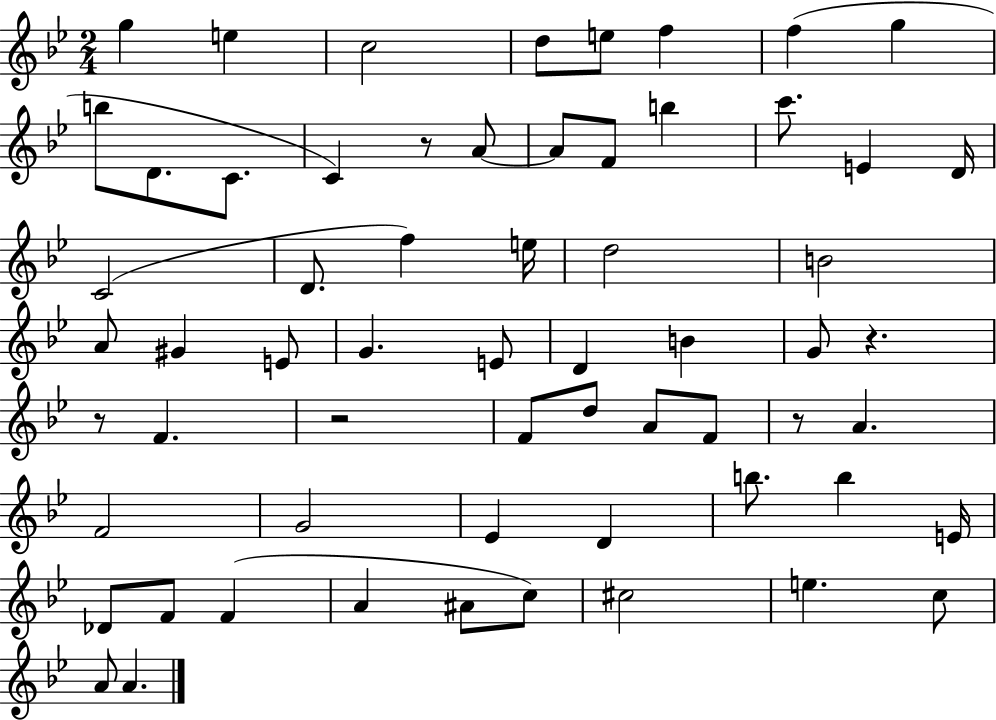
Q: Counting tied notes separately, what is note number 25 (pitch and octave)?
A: B4